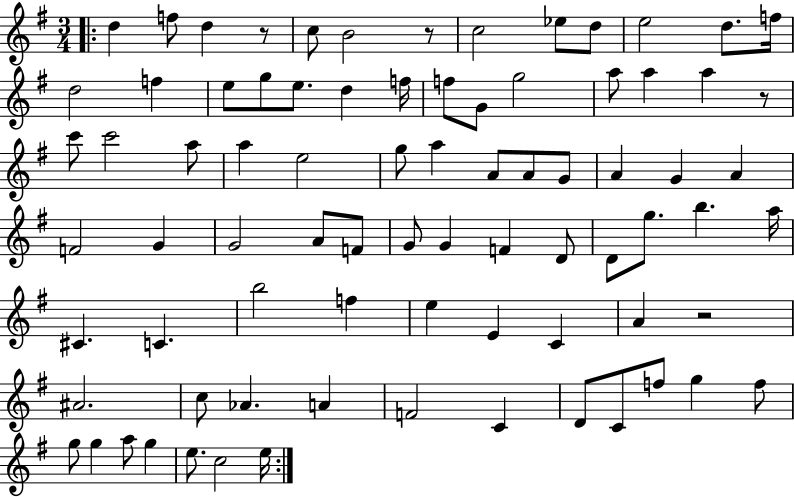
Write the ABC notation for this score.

X:1
T:
M:3/4
L:1/8
K:G
|: d2 =f d2 z | c B4 z | c4 _e d | e4 d3/2 =f/2 |
d4 =f2 | e g e3/2 d2 =f/2 | =f G g4 | a a2 a2 z |
c' c'4 a | a2 e4 | g a2 A A G | A2 G2 A2 |
=F4 G2 | G4 A =F | G G2 =F2 D | D g3/2 b3 a/2 |
^C3 =C3 | b4 =f2 | e2 E2 C2 | A2 z4 |
^A6 | c _A3 =A2 | =F4 C2 | D C =f g2 =f |
g g2 a g2 | e3/2 c4 e/2 :|